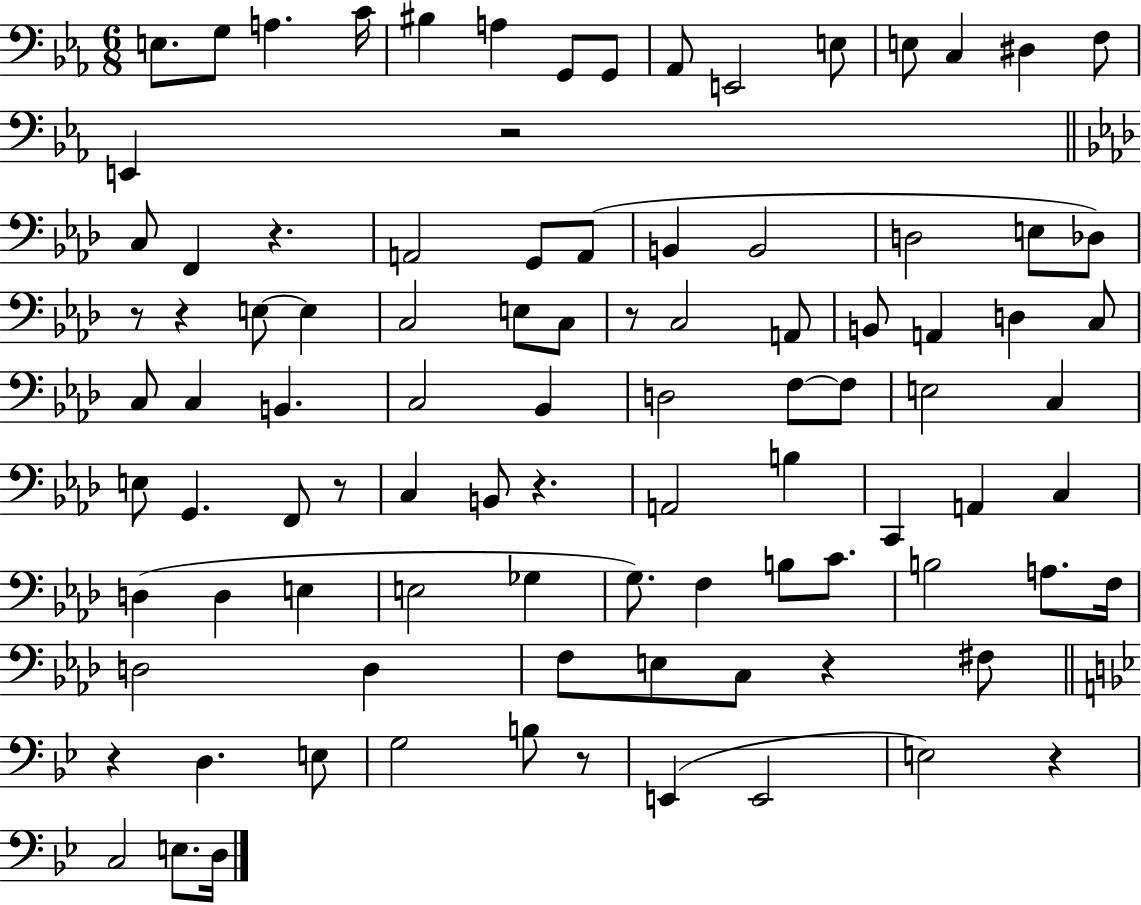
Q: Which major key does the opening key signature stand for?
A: Eb major